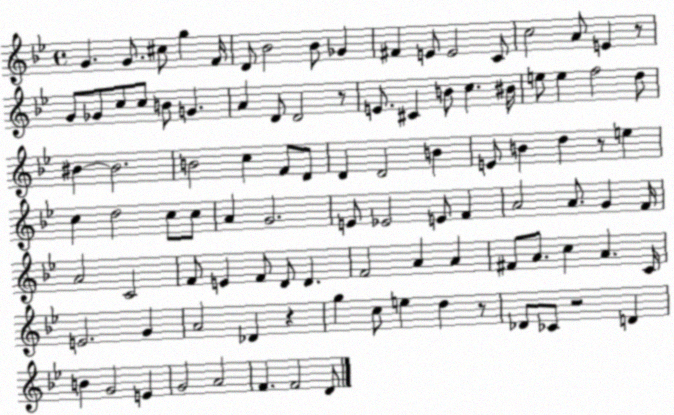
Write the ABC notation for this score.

X:1
T:
M:C
L:1/8
K:Bb
G3 G3/2 ^c g2 F/2 | D B4 B _G2 | ^F2 =E =E4 C | c4 A =E2 z |
G _G c c =B =G3 | A2 D D4 z | =E3/2 ^C2 =B =c3 ^B/2 | =e =e2 f4 d |
^B2- ^B6 | =B4 c2 F D | D2 D4 =B2 | =E =B2 d2 z =e2 |
c2 d4 c c | A2 G6 | =E _E4 =E F2 | A4 A3/2 G2 F/2 |
A4 C4 | F =E2 F D D3 | F4 A2 A2 | ^F A3/2 c2 A3 C/2 |
=E6 G2 | A4 _D2 z2 | g2 c =e2 d2 z | _D _C z4 =D2 |
=B2 G4 =E2 | G4 A4 | F3 F4 D |]